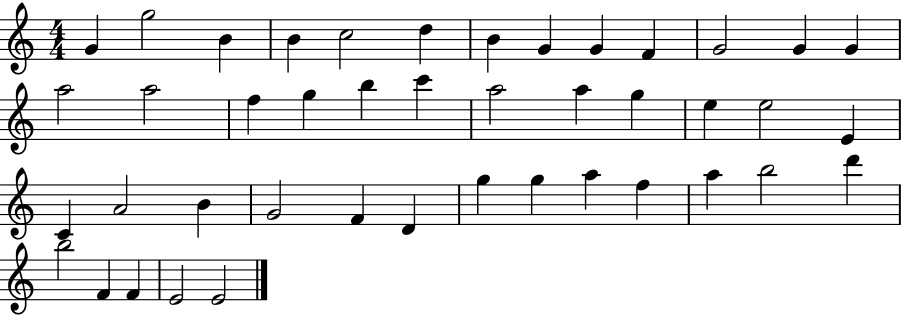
G4/q G5/h B4/q B4/q C5/h D5/q B4/q G4/q G4/q F4/q G4/h G4/q G4/q A5/h A5/h F5/q G5/q B5/q C6/q A5/h A5/q G5/q E5/q E5/h E4/q C4/q A4/h B4/q G4/h F4/q D4/q G5/q G5/q A5/q F5/q A5/q B5/h D6/q B5/h F4/q F4/q E4/h E4/h